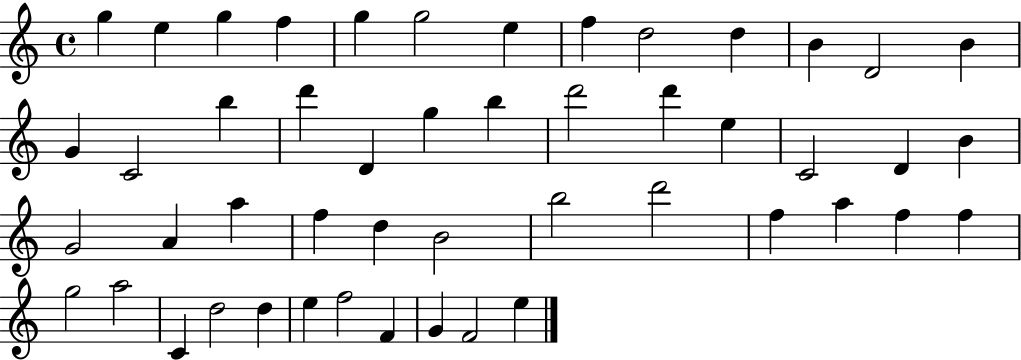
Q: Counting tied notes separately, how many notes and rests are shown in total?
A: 49